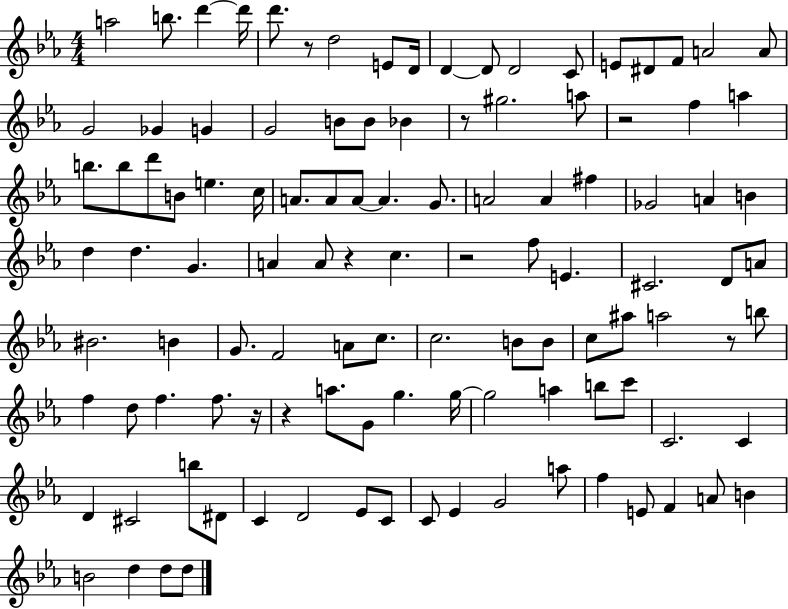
A5/h B5/e. D6/q D6/s D6/e. R/e D5/h E4/e D4/s D4/q D4/e D4/h C4/e E4/e D#4/e F4/e A4/h A4/e G4/h Gb4/q G4/q G4/h B4/e B4/e Bb4/q R/e G#5/h. A5/e R/h F5/q A5/q B5/e. B5/e D6/e B4/e E5/q. C5/s A4/e. A4/e A4/e A4/q. G4/e. A4/h A4/q F#5/q Gb4/h A4/q B4/q D5/q D5/q. G4/q. A4/q A4/e R/q C5/q. R/h F5/e E4/q. C#4/h. D4/e A4/e B#4/h. B4/q G4/e. F4/h A4/e C5/e. C5/h. B4/e B4/e C5/e A#5/e A5/h R/e B5/e F5/q D5/e F5/q. F5/e. R/s R/q A5/e. G4/e G5/q. G5/s G5/h A5/q B5/e C6/e C4/h. C4/q D4/q C#4/h B5/e D#4/e C4/q D4/h Eb4/e C4/e C4/e Eb4/q G4/h A5/e F5/q E4/e F4/q A4/e B4/q B4/h D5/q D5/e D5/e